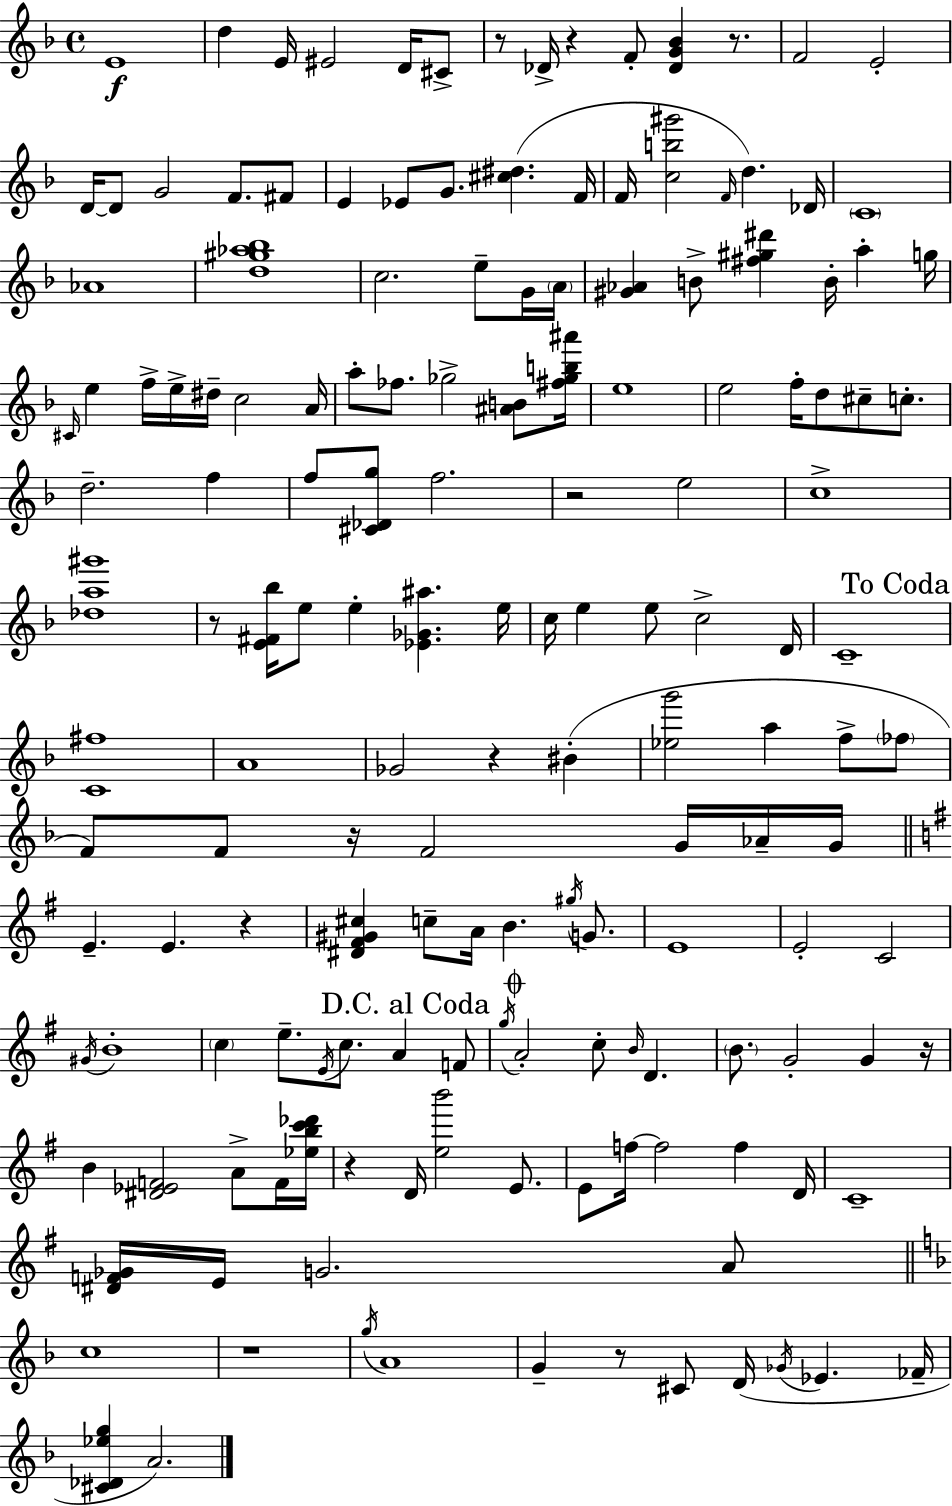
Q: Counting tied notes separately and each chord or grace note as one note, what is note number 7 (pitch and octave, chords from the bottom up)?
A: Db4